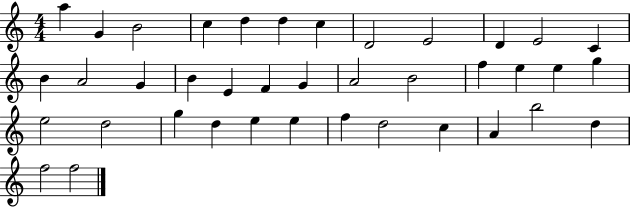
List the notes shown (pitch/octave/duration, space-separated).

A5/q G4/q B4/h C5/q D5/q D5/q C5/q D4/h E4/h D4/q E4/h C4/q B4/q A4/h G4/q B4/q E4/q F4/q G4/q A4/h B4/h F5/q E5/q E5/q G5/q E5/h D5/h G5/q D5/q E5/q E5/q F5/q D5/h C5/q A4/q B5/h D5/q F5/h F5/h